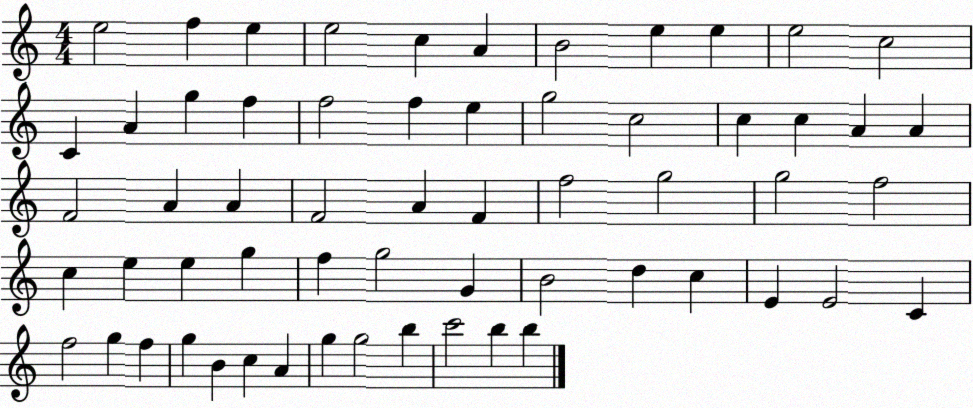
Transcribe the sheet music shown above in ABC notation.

X:1
T:
M:4/4
L:1/8
K:C
e4 f2 e2 | e4 c2 A2 | B4 e2 e2 | e4 c4 |
C2 A2 g2 f2 | f4 f2 e2 | g4 c4 | c2 c2 A2 A2 |
F4 A2 A2 | F4 A2 F2 | f4 g4 | g4 f4 |
c2 e2 e2 g2 | f2 g4 G2 | B4 d2 c2 | E2 E4 C2 |
f4 g2 f2 | g2 B2 c2 A2 | g2 g4 b2 | c'4 b2 b2 |]